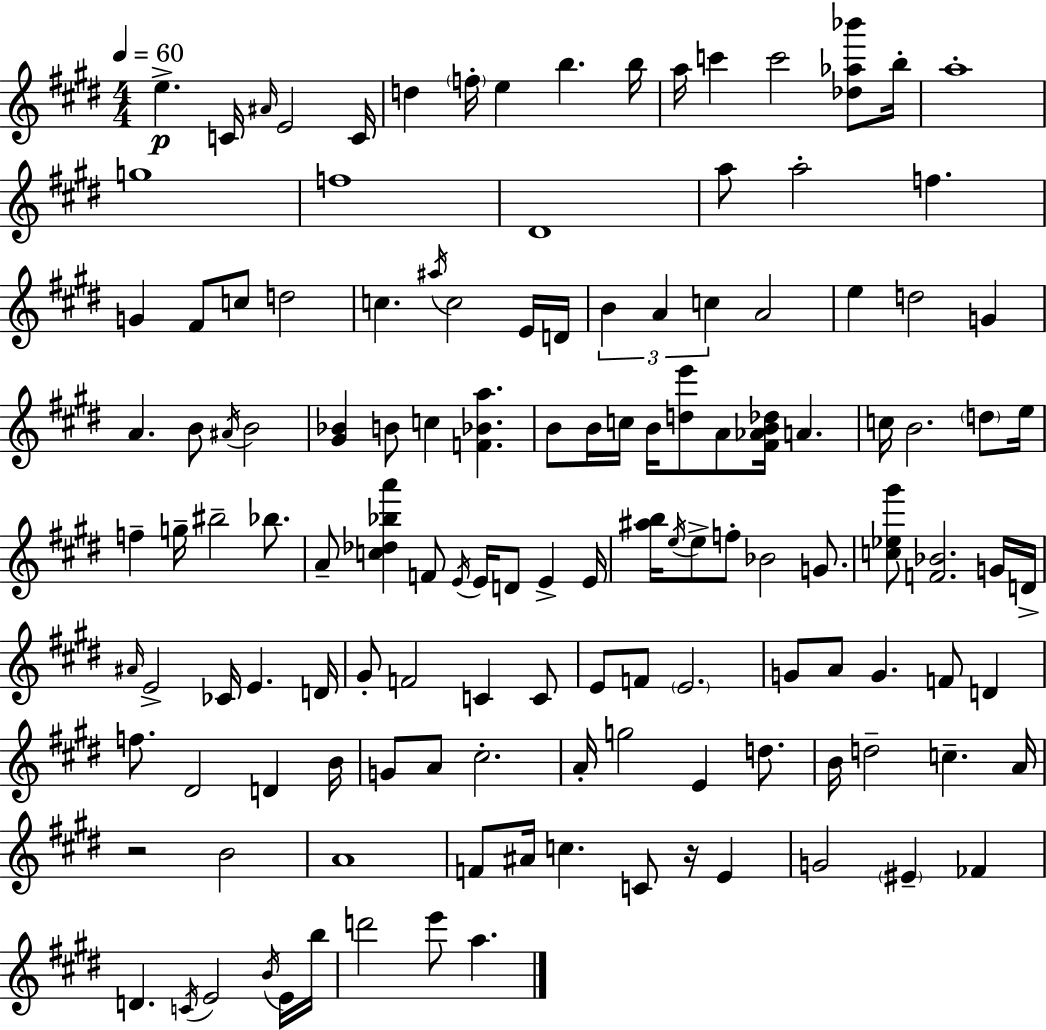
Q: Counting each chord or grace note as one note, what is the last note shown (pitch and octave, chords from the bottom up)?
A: A5